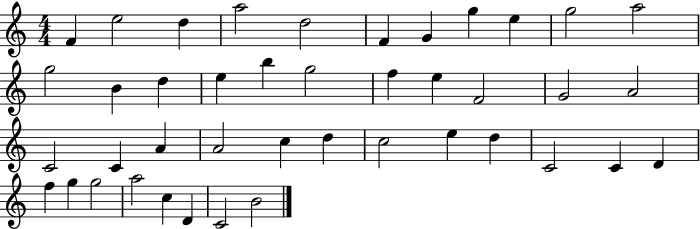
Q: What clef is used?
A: treble